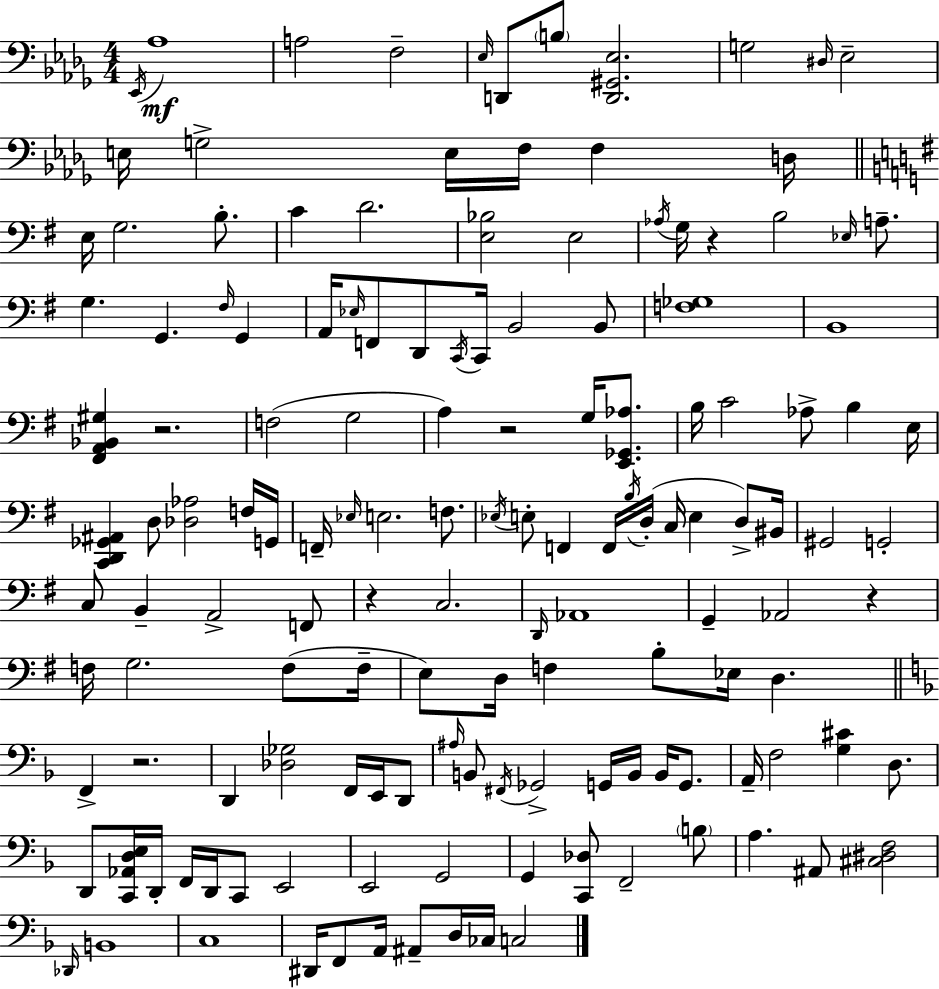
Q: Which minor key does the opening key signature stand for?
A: Bb minor